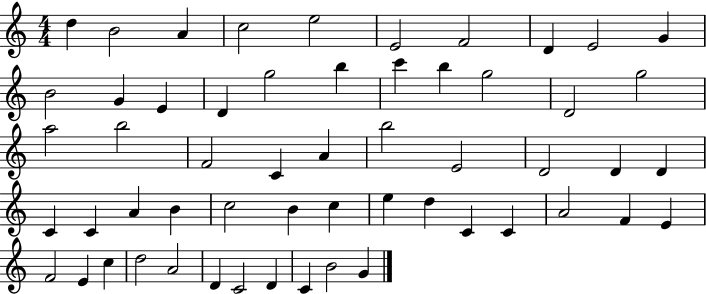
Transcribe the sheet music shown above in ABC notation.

X:1
T:
M:4/4
L:1/8
K:C
d2 B4 A2 | c4 e4 | E4 F4 | D2 E4 G2 |
B4 G2 E2 | D2 g4 b2 | c'2 b2 g4 | D4 g4 |
a4 b4 | F4 C2 A2 | b4 E4 | D4 D2 D2 |
C2 C2 A2 B2 | c4 B2 c2 | e2 d2 C2 C2 | A4 F2 E2 |
F4 E2 c2 | d4 A4 | D2 C4 D2 | C2 B4 G2 |]